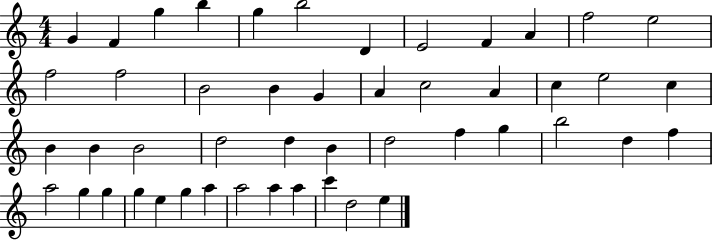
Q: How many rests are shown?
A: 0